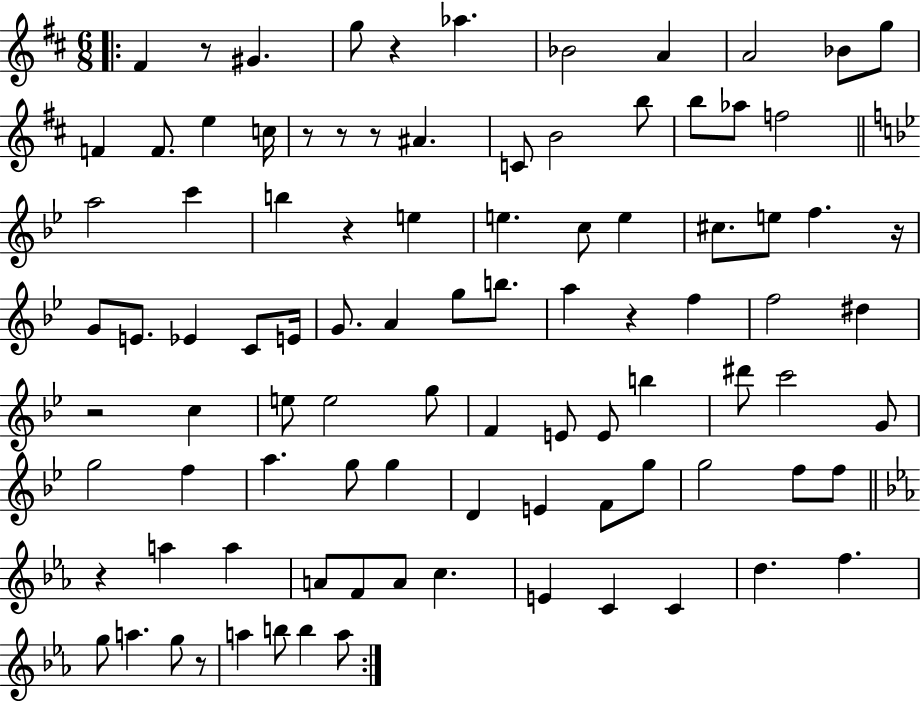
X:1
T:
M:6/8
L:1/8
K:D
|: F2 z ^G3 | g z2 _a3 | _B4 A2 | A4 _B g |
=F2 =F3/2 e2 =c/2 | z z z ^A3 | =C B4 b | b _a =f4 ||
K:Bb
a4 c'2 | =b2 z2 =e2 | =e3 c =e2 | ^c3/2 =e f3 z/2 |
G =E3/2 _E2 C =E/2 | G3/2 A2 g =b3/2 | a2 z2 f2 | f4 ^d2 |
z4 c2 | =e =e4 g | F2 =E =E =b2 | ^d' c'4 G |
g4 f2 | a3 g g2 | D2 =E2 F g | g4 f f ||
K:Eb
z2 =a2 =a2 | =A F =A c3 | =E2 C2 C2 | d3 f3 |
g =a3 g z | =a2 =b =b2 =a :|